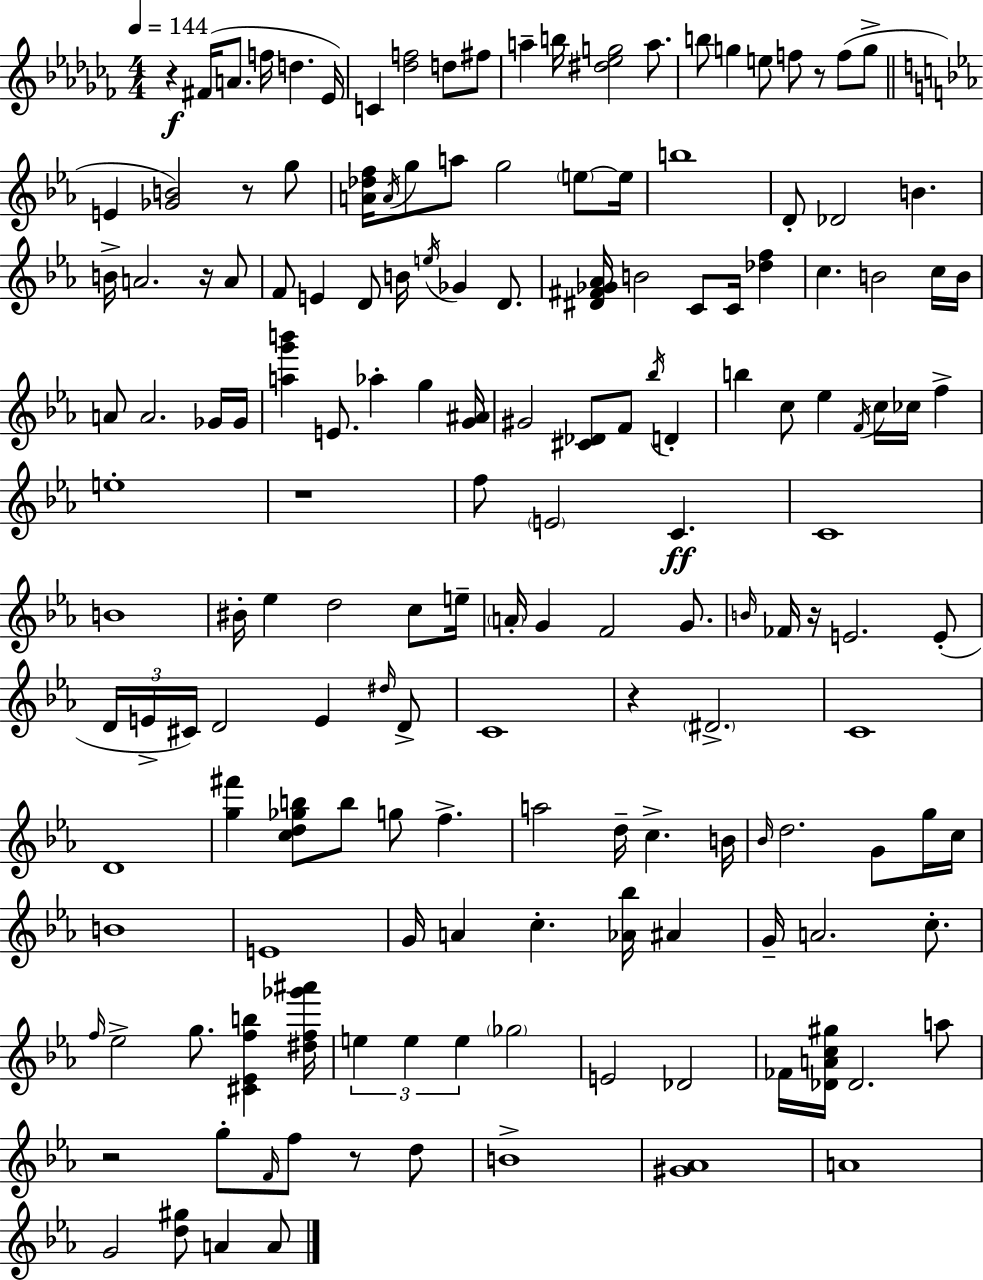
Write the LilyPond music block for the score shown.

{
  \clef treble
  \numericTimeSignature
  \time 4/4
  \key aes \minor
  \tempo 4 = 144
  r4\f fis'16( a'8. f''16 d''4. ees'16) | c'4 <des'' f''>2 d''8 fis''8 | a''4-- b''16 <dis'' ees'' g''>2 a''8. | b''8 g''4 e''8 f''8 r8 f''8( g''8-> | \break \bar "||" \break \key c \minor e'4 <ges' b'>2) r8 g''8 | <a' des'' f''>16 \acciaccatura { a'16 } g''8 a''8 g''2 \parenthesize e''8~ e''16 | b''1 | d'8-. des'2 b'4. | \break b'16-> a'2. r16 a'8 | f'8 e'4 d'8 b'16 \acciaccatura { e''16 } ges'4 d'8. | <dis' fis' ges' aes'>16 b'2 c'8 c'16 <des'' f''>4 | c''4. b'2 c''16 b'16 | \break a'8 a'2. ges'16 ges'16 | <a'' g''' b'''>4 e'8. aes''4-. g''4 <g' ais'>16 | gis'2 <cis' des'>8 f'8 \acciaccatura { bes''16 } d'4-. | b''4 c''8 ees''4 \acciaccatura { f'16 } c''16 ces''16 f''4-> | \break e''1-. | r1 | f''8 \parenthesize e'2 c'4.\ff | c'1 | \break b'1 | bis'16-. ees''4 d''2 c''8 e''16-- | \parenthesize a'16-. g'4 f'2 g'8. | \grace { b'16 } fes'16 r16 e'2. e'8-.( | \break \tuplet 3/2 { d'16 e'16-> cis'16) } d'2 e'4 \grace { dis''16 } d'8-> | c'1 | r4 \parenthesize dis'2.-> | c'1 | \break d'1 | <g'' fis'''>4 <c'' d'' ges'' b''>8 b''8 g''8 f''4.-> | a''2 d''16-- c''4.-> b'16 | \grace { bes'16 } d''2. g'8 g''16 c''16 | \break b'1 | e'1 | g'16 a'4 c''4.-. <aes' bes''>16 ais'4 | g'16-- a'2. c''8.-. | \break \grace { f''16 } ees''2-> g''8. <cis' ees' f'' b''>4 <dis'' f'' ges''' ais'''>16 | \tuplet 3/2 { e''4 e''4 e''4 } \parenthesize ges''2 | e'2 des'2 | fes'16 <des' a' c'' gis''>16 des'2. a''8 | \break r2 g''8-. \grace { f'16 } f''8 r8 d''8 | b'1-> | <gis' aes'>1 | a'1 | \break g'2 <d'' gis''>8 a'4 a'8 | \bar "|."
}